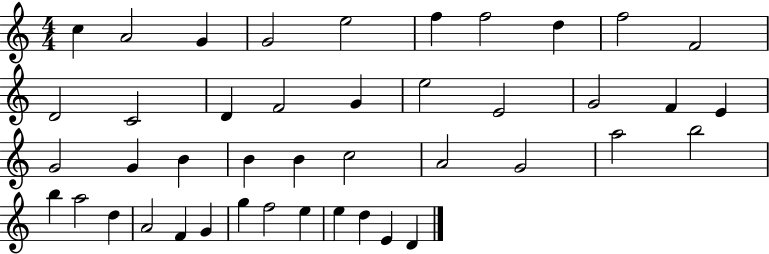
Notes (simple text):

C5/q A4/h G4/q G4/h E5/h F5/q F5/h D5/q F5/h F4/h D4/h C4/h D4/q F4/h G4/q E5/h E4/h G4/h F4/q E4/q G4/h G4/q B4/q B4/q B4/q C5/h A4/h G4/h A5/h B5/h B5/q A5/h D5/q A4/h F4/q G4/q G5/q F5/h E5/q E5/q D5/q E4/q D4/q